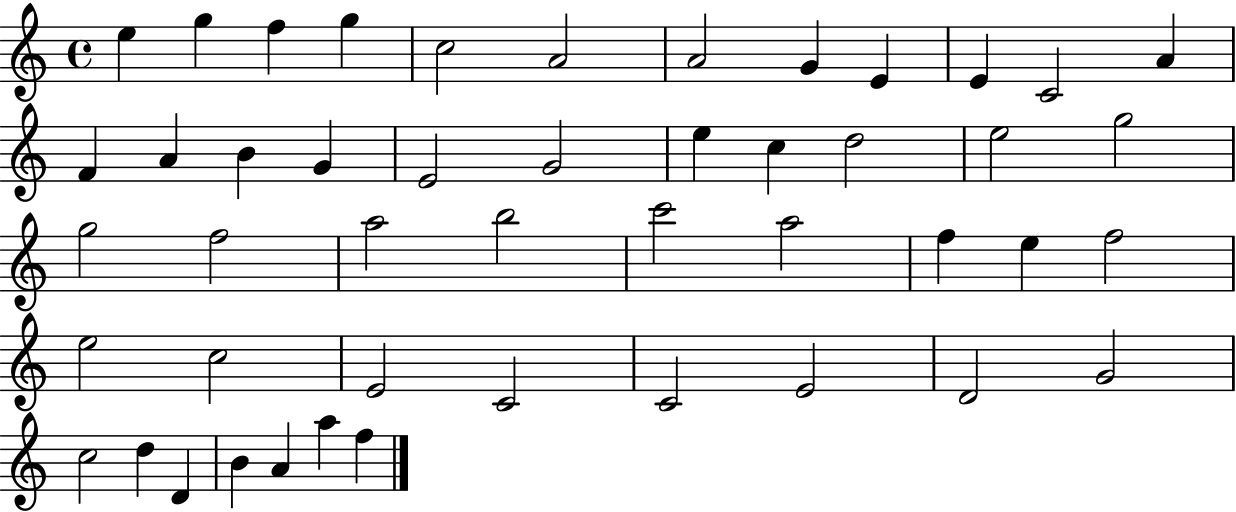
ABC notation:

X:1
T:
M:C
L:1/8
K:C
e2 g2 f2 g2 | c4 A4 | A4 G2 E2 | E2 C4 A2 |
F2 A2 B2 G2 | E4 G4 | e2 c2 d4 | e4 g4 |
g4 f4 | a4 b4 | c'4 a4 | f2 e2 f4 |
e4 c4 | E4 C4 | C4 E4 | D4 G4 |
c4 d2 D2 | B2 A2 a2 f2 |]